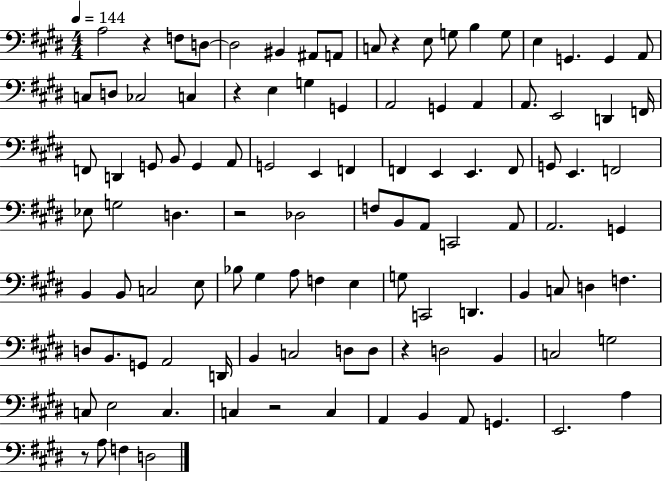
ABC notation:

X:1
T:
M:4/4
L:1/8
Q:1/4=144
K:E clef=bass
A,4 z2 =F, =D,- | =D,4 ^B,,2 ^A,, =A,, | =C, z2 E, =G, B,2 =G, | E,2 =G,,3 =G,,2 A,, |
=C, =D, _C,4 =C,2 | z2 E,2 =G,2 =G,,2 | A,,4 =G,,2 A,,2 | A,,3/2 E,,4 =D,,2 =F,,/2 |
=F,, =D,,2 =G,, B,, =G,,2 A,, | =G,,4 E,,2 =F,,2 | =F,,2 E,,2 E,,3 =F,, | =G,, E,,3 =F,,4 |
_E, =G,4 =D,3 | z4 _D,4 | =F, B,, A,, =C,,4 A,, | A,,6 =G,,2 |
B,,2 B,, =C,4 E, | _B, G,2 A, =F,2 E,2 | =G, =C,,4 =D,,3 | B,,2 =C, =D,2 =F,3 |
=D, B,,3/2 =G,, A,,4 =D,,/2 | B,,2 =C,4 =D, =D, | z2 =D,4 B,,2 | =C,4 =G,4 |
=C, E,4 =C,3 | =C,2 z4 =C,2 | A,,2 B,,2 A,, =G,,3 | E,,6 A,2 |
z A, =F,2 =D,4 |]